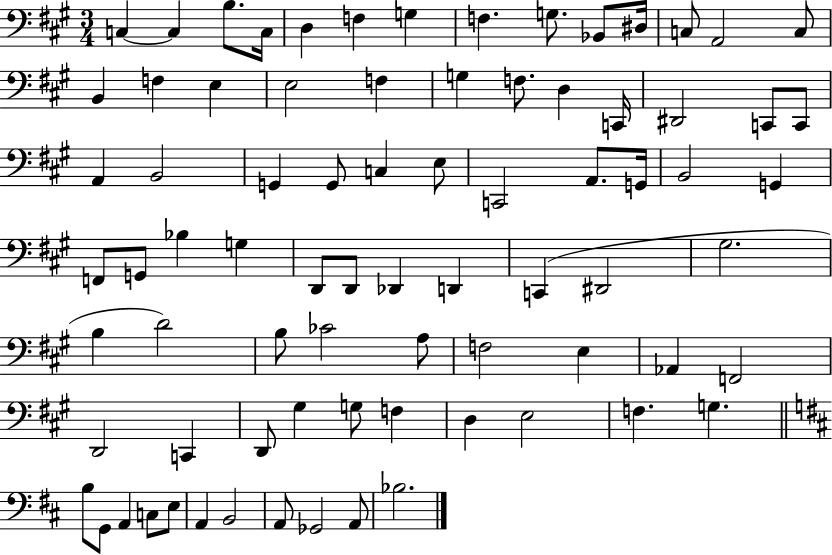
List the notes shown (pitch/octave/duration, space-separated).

C3/q C3/q B3/e. C3/s D3/q F3/q G3/q F3/q. G3/e. Bb2/e D#3/s C3/e A2/h C3/e B2/q F3/q E3/q E3/h F3/q G3/q F3/e. D3/q C2/s D#2/h C2/e C2/e A2/q B2/h G2/q G2/e C3/q E3/e C2/h A2/e. G2/s B2/h G2/q F2/e G2/e Bb3/q G3/q D2/e D2/e Db2/q D2/q C2/q D#2/h G#3/h. B3/q D4/h B3/e Cb4/h A3/e F3/h E3/q Ab2/q F2/h D2/h C2/q D2/e G#3/q G3/e F3/q D3/q E3/h F3/q. G3/q. B3/e G2/e A2/q C3/e E3/e A2/q B2/h A2/e Gb2/h A2/e Bb3/h.